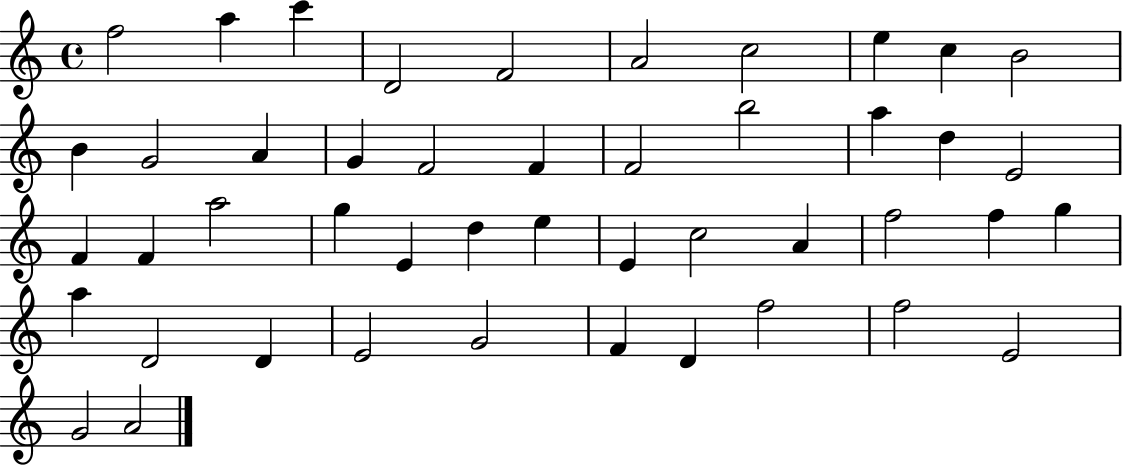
{
  \clef treble
  \time 4/4
  \defaultTimeSignature
  \key c \major
  f''2 a''4 c'''4 | d'2 f'2 | a'2 c''2 | e''4 c''4 b'2 | \break b'4 g'2 a'4 | g'4 f'2 f'4 | f'2 b''2 | a''4 d''4 e'2 | \break f'4 f'4 a''2 | g''4 e'4 d''4 e''4 | e'4 c''2 a'4 | f''2 f''4 g''4 | \break a''4 d'2 d'4 | e'2 g'2 | f'4 d'4 f''2 | f''2 e'2 | \break g'2 a'2 | \bar "|."
}